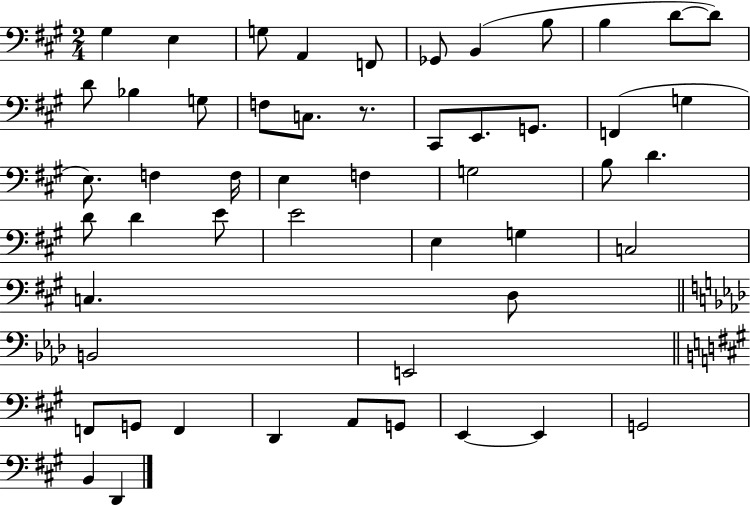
{
  \clef bass
  \numericTimeSignature
  \time 2/4
  \key a \major
  gis4 e4 | g8 a,4 f,8 | ges,8 b,4( b8 | b4 d'8~ d'8) | \break d'8 bes4 g8 | f8 c8. r8. | cis,8 e,8. g,8. | f,4( g4 | \break e8.) f4 f16 | e4 f4 | g2 | b8 d'4. | \break d'8 d'4 e'8 | e'2 | e4 g4 | c2 | \break c4. d8 | \bar "||" \break \key f \minor b,2 | e,2 | \bar "||" \break \key a \major f,8 g,8 f,4 | d,4 a,8 g,8 | e,4~ e,4 | g,2 | \break b,4 d,4 | \bar "|."
}